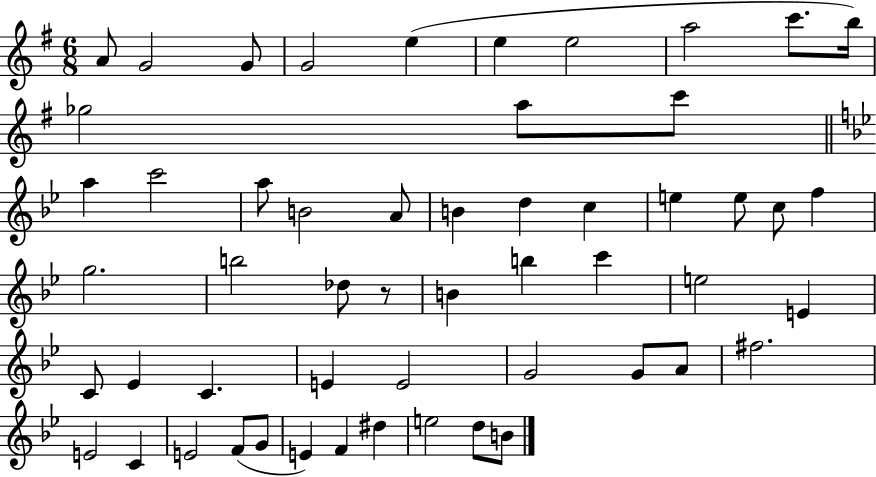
X:1
T:
M:6/8
L:1/8
K:G
A G4 G | G4 (e2 | e2 e4 | a4 c'3/2 b/2) |
_g4 a c' ||
K:Bb
a2 c'4 | a =B4 A | =B2 d2 c2 | =e2 =e c f2 |
g6 | =b4 _d z | =B2 =b2 c'2 | =e4 =E2 |
C E2 C3 | =E2 =E4 | G4 G A | ^f6 |
=E4 C2 | =E4 (F G | =E2) F2 ^d2 | =e4 d =B |]